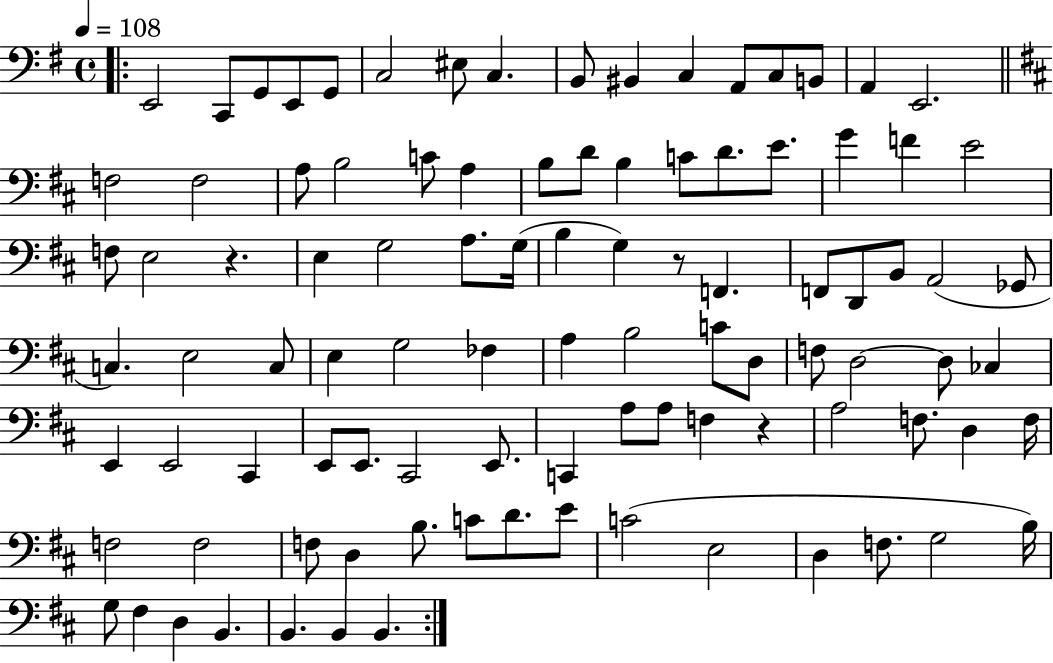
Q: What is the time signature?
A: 4/4